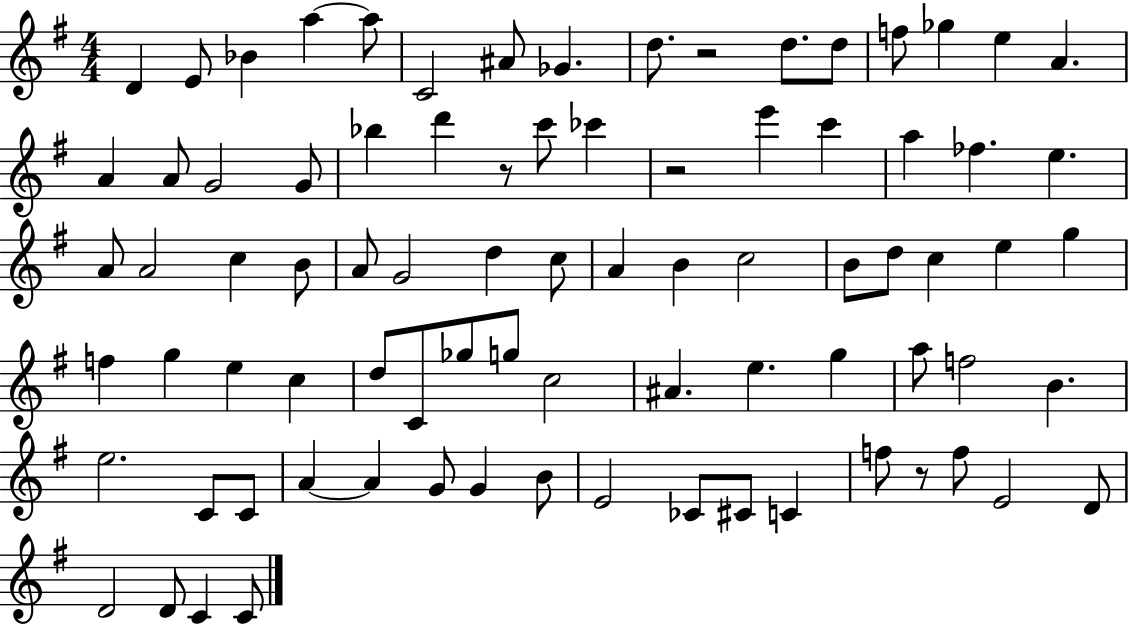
{
  \clef treble
  \numericTimeSignature
  \time 4/4
  \key g \major
  d'4 e'8 bes'4 a''4~ a''8 | c'2 ais'8 ges'4. | d''8. r2 d''8. d''8 | f''8 ges''4 e''4 a'4. | \break a'4 a'8 g'2 g'8 | bes''4 d'''4 r8 c'''8 ces'''4 | r2 e'''4 c'''4 | a''4 fes''4. e''4. | \break a'8 a'2 c''4 b'8 | a'8 g'2 d''4 c''8 | a'4 b'4 c''2 | b'8 d''8 c''4 e''4 g''4 | \break f''4 g''4 e''4 c''4 | d''8 c'8 ges''8 g''8 c''2 | ais'4. e''4. g''4 | a''8 f''2 b'4. | \break e''2. c'8 c'8 | a'4~ a'4 g'8 g'4 b'8 | e'2 ces'8 cis'8 c'4 | f''8 r8 f''8 e'2 d'8 | \break d'2 d'8 c'4 c'8 | \bar "|."
}